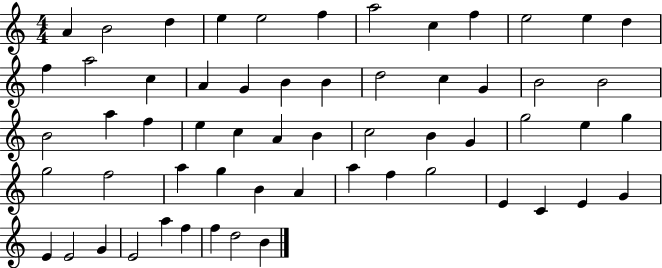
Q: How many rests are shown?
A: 0